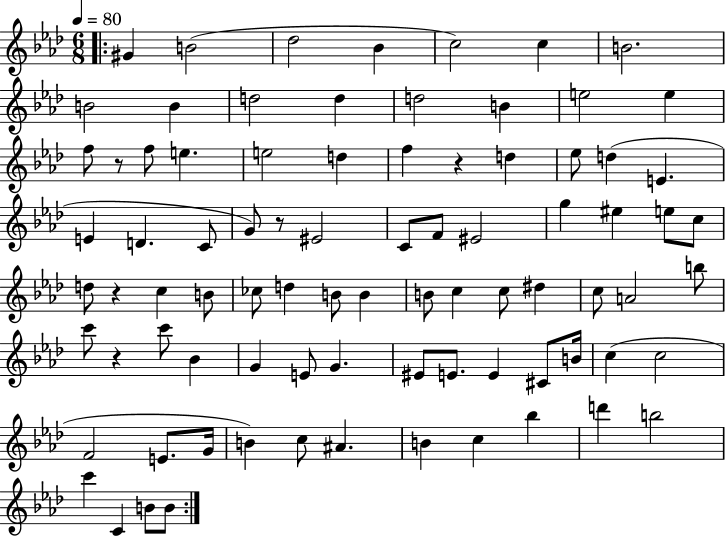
X:1
T:
M:6/8
L:1/8
Q:1/4=80
K:Ab
|: ^G2 (=B4 | d4 B2 | c4) c2 | =B6 |
=B4 =B2 | =d4 =d2 | =d4 =B2 | =e4 =e2 |
f z f =e3 | =e4 =d2 | f2 z2 =d2 | e (=d2 =E3 |
=E2 =D3 C | G) z ^E4 | C F ^E4 | g2 ^e2 =e c |
=d z2 c2 =B | _c =d2 =B =B2 | =B c2 c ^d2 | c =A4 =b |
c' z2 c' B2 | G2 =E G3 | ^E =E3/2 =E2 ^C =B/2 | (c2 c4 |
F4 =E3/2 G/2 | =B2) c ^A3 | =B2 c2 _b2 | =d'2 =b4 |
c'2 C2 =B =B :|